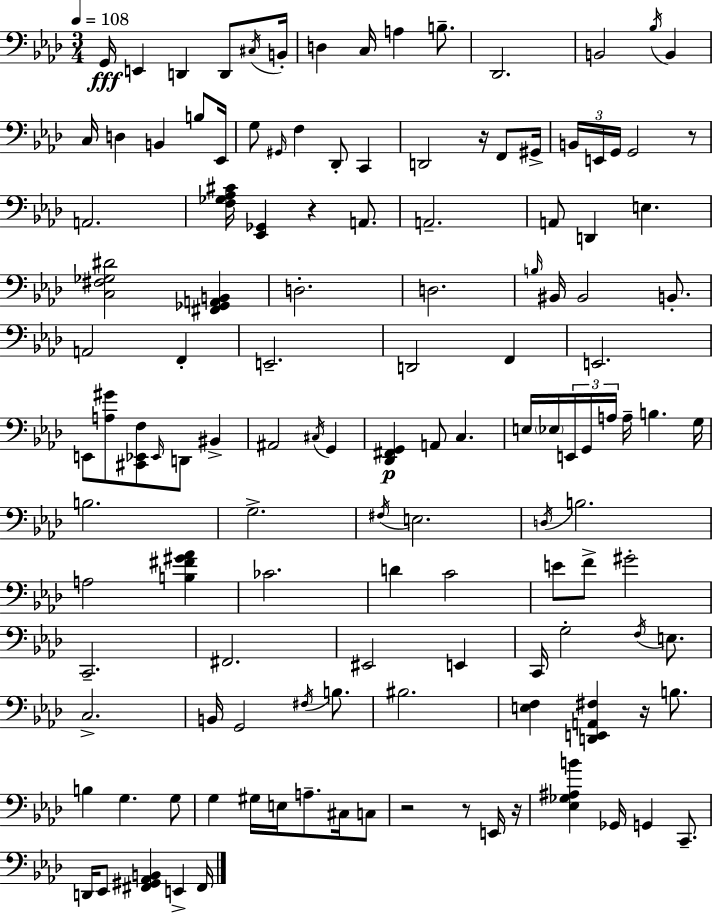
{
  \clef bass
  \numericTimeSignature
  \time 3/4
  \key f \minor
  \tempo 4 = 108
  g,16\fff e,4 d,4 d,8 \acciaccatura { cis16 } b,16-. | d4 c16 a4 b8.-- | des,2. | b,2 \acciaccatura { bes16 } b,4 | \break c16 d4 b,4 b8 ees,16 | g8 \grace { gis,16 } f4 des,8-. c,4 | d,2 r16 f,8 gis,16-> | \tuplet 3/2 { b,16 e,16 g,16 } g,2 r8 | \break a,2. | <f ges aes cis'>16 <ees, ges,>4 r4 a,8. | a,2.-- | a,8 d,4 e4. | \break <c fis ges dis'>2 <fis, ges, a, b,>4 | d2.-. | d2. | \grace { b16 } bis,16 bis,2 b,8.-. | \break a,2 f,4-. | e,2.-- | d,2 f,4 | e,2. | \break e,8 <a gis'>8 <cis, ees, f>8 \grace { ees,16 } d,8 bis,4-> | ais,2 \acciaccatura { cis16 } g,4 | <des, fis, g,>4\p a,8 c4. | e16 \parenthesize ees16 \tuplet 3/2 { e,16 g,16 a16 } a16-- b4. g16 | \break b2. | g2.-> | \acciaccatura { fis16 } e2. | \acciaccatura { d16 } b2. | \break a2 <b fis' gis' aes'>4 | ces'2. | d'4 c'2 | e'8 f'8-> gis'2-. | \break c,2.-- | fis,2. | eis,2 e,4 | c,16 g2-. \acciaccatura { f16 } e8. | \break c2.-> | b,16 g,2 \acciaccatura { fis16 } b8. | bis2. | <e f>4 <d, e, a, fis>4 r16 b8. | \break b4 g4. g8 | g4 gis16 e16 a8.-- cis16 c8 | r2 r8 e,16 r16 | <ees ges ais b'>4 ges,16 g,4 c,8.-- | \break d,16 ees,8 <fis, gis, aes, b,>4 e,4-> fis,16 | \bar "|."
}